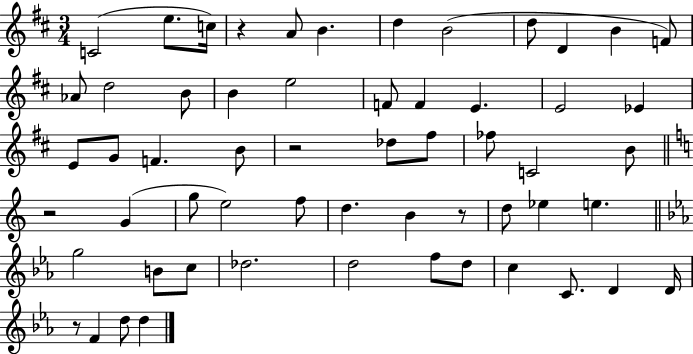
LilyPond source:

{
  \clef treble
  \numericTimeSignature
  \time 3/4
  \key d \major
  c'2( e''8. c''16) | r4 a'8 b'4. | d''4 b'2( | d''8 d'4 b'4 f'8) | \break aes'8 d''2 b'8 | b'4 e''2 | f'8 f'4 e'4. | e'2 ees'4 | \break e'8 g'8 f'4. b'8 | r2 des''8 fis''8 | fes''8 c'2 b'8 | \bar "||" \break \key c \major r2 g'4( | g''8 e''2) f''8 | d''4. b'4 r8 | d''8 ees''4 e''4. | \break \bar "||" \break \key ees \major g''2 b'8 c''8 | des''2. | d''2 f''8 d''8 | c''4 c'8. d'4 d'16 | \break r8 f'4 d''8 d''4 | \bar "|."
}